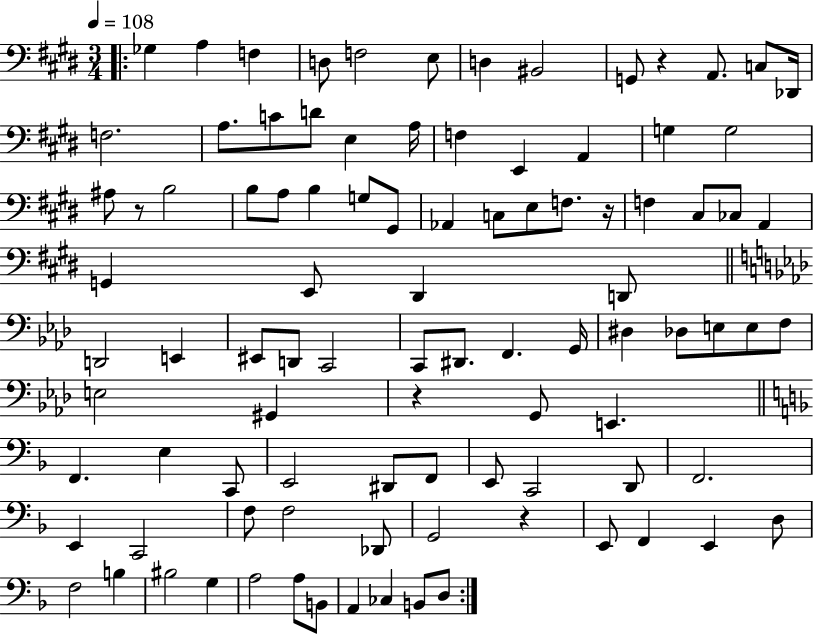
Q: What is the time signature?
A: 3/4